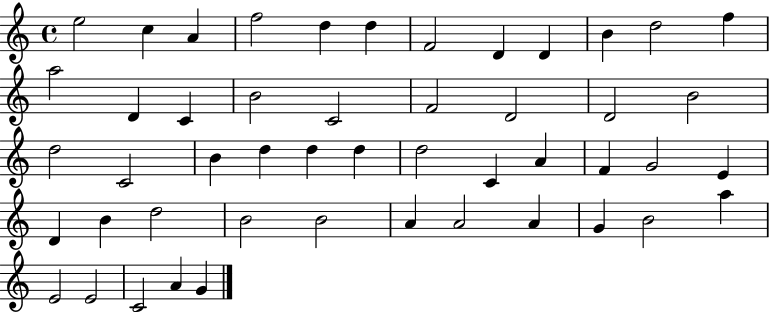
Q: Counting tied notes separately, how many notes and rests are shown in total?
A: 49